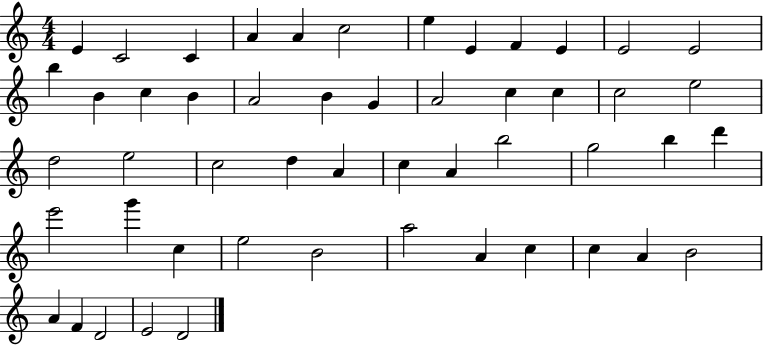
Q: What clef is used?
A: treble